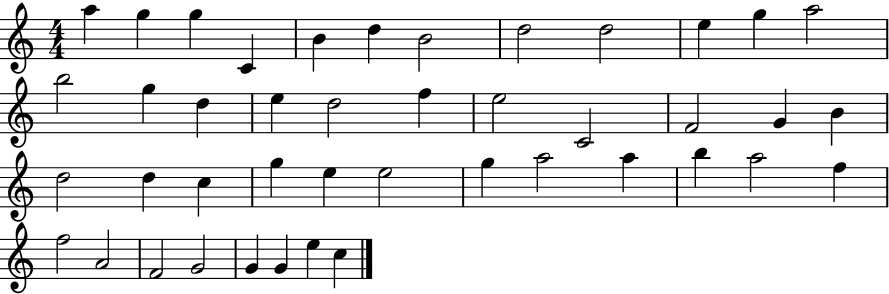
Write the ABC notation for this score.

X:1
T:
M:4/4
L:1/8
K:C
a2 g2 g2 C2 | B2 d2 B4 | d4 d4 | e2 g2 a4 |
b4 g2 d2 | e2 d4 f2 | e4 C4 | F4 G2 B2 |
d4 d2 c2 | g2 e2 e4 | g2 a4 a2 | b2 a4 f2 |
f4 A4 | F4 G4 | G2 G2 e2 c2 |]